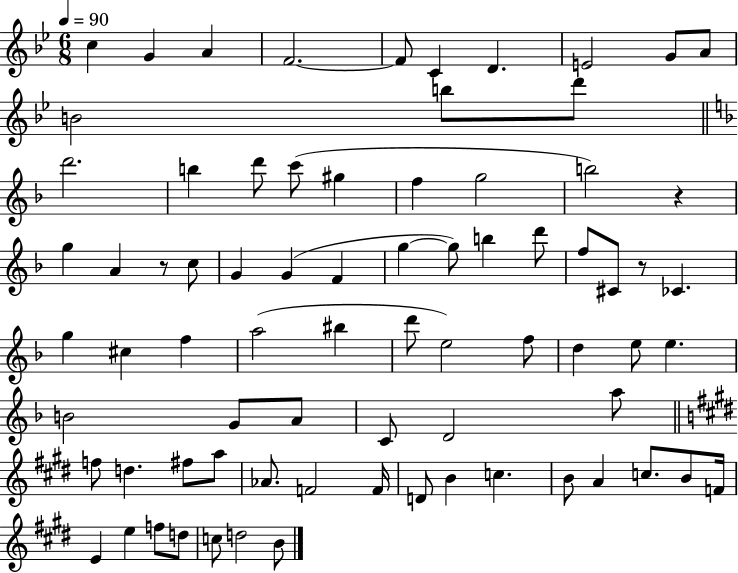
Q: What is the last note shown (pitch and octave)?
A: B4